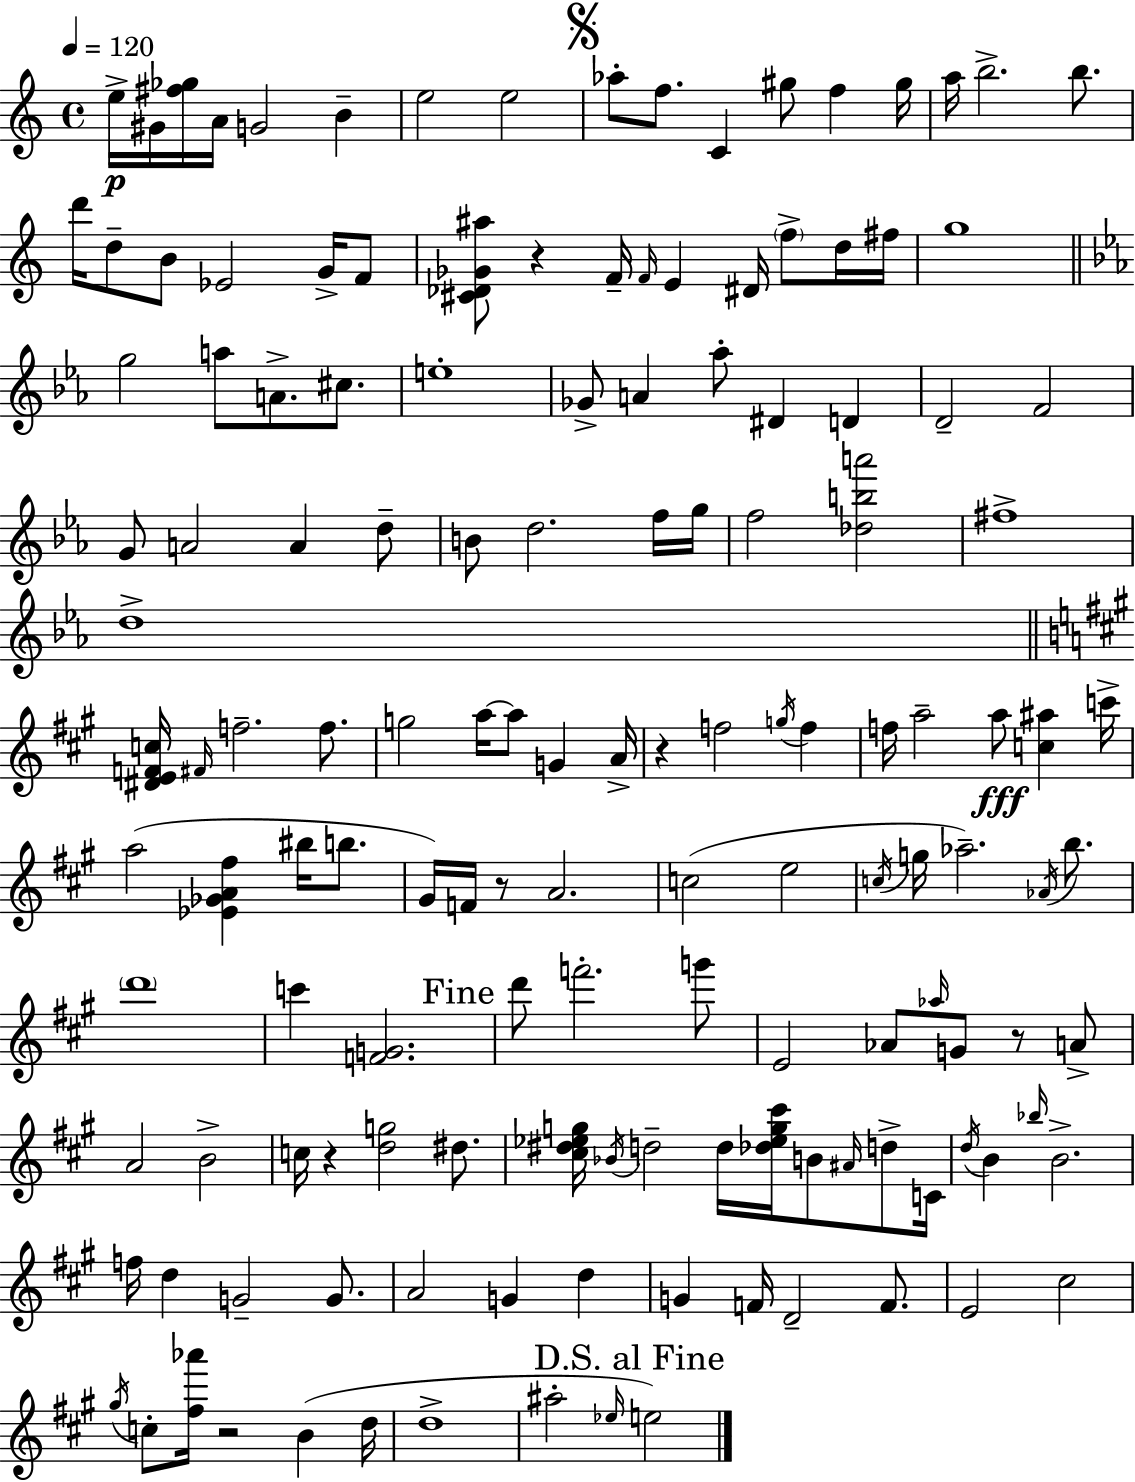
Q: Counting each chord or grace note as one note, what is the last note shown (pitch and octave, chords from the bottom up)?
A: E5